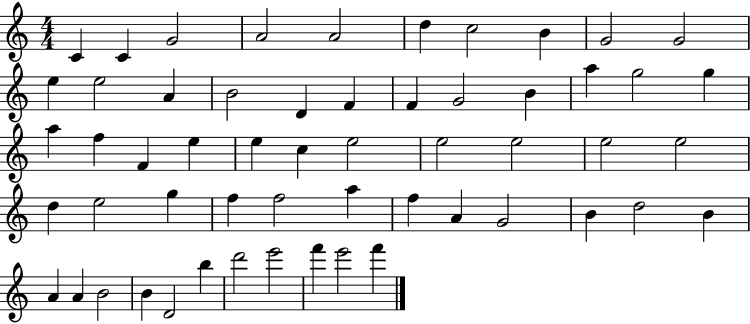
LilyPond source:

{
  \clef treble
  \numericTimeSignature
  \time 4/4
  \key c \major
  c'4 c'4 g'2 | a'2 a'2 | d''4 c''2 b'4 | g'2 g'2 | \break e''4 e''2 a'4 | b'2 d'4 f'4 | f'4 g'2 b'4 | a''4 g''2 g''4 | \break a''4 f''4 f'4 e''4 | e''4 c''4 e''2 | e''2 e''2 | e''2 e''2 | \break d''4 e''2 g''4 | f''4 f''2 a''4 | f''4 a'4 g'2 | b'4 d''2 b'4 | \break a'4 a'4 b'2 | b'4 d'2 b''4 | d'''2 e'''2 | f'''4 e'''2 f'''4 | \break \bar "|."
}